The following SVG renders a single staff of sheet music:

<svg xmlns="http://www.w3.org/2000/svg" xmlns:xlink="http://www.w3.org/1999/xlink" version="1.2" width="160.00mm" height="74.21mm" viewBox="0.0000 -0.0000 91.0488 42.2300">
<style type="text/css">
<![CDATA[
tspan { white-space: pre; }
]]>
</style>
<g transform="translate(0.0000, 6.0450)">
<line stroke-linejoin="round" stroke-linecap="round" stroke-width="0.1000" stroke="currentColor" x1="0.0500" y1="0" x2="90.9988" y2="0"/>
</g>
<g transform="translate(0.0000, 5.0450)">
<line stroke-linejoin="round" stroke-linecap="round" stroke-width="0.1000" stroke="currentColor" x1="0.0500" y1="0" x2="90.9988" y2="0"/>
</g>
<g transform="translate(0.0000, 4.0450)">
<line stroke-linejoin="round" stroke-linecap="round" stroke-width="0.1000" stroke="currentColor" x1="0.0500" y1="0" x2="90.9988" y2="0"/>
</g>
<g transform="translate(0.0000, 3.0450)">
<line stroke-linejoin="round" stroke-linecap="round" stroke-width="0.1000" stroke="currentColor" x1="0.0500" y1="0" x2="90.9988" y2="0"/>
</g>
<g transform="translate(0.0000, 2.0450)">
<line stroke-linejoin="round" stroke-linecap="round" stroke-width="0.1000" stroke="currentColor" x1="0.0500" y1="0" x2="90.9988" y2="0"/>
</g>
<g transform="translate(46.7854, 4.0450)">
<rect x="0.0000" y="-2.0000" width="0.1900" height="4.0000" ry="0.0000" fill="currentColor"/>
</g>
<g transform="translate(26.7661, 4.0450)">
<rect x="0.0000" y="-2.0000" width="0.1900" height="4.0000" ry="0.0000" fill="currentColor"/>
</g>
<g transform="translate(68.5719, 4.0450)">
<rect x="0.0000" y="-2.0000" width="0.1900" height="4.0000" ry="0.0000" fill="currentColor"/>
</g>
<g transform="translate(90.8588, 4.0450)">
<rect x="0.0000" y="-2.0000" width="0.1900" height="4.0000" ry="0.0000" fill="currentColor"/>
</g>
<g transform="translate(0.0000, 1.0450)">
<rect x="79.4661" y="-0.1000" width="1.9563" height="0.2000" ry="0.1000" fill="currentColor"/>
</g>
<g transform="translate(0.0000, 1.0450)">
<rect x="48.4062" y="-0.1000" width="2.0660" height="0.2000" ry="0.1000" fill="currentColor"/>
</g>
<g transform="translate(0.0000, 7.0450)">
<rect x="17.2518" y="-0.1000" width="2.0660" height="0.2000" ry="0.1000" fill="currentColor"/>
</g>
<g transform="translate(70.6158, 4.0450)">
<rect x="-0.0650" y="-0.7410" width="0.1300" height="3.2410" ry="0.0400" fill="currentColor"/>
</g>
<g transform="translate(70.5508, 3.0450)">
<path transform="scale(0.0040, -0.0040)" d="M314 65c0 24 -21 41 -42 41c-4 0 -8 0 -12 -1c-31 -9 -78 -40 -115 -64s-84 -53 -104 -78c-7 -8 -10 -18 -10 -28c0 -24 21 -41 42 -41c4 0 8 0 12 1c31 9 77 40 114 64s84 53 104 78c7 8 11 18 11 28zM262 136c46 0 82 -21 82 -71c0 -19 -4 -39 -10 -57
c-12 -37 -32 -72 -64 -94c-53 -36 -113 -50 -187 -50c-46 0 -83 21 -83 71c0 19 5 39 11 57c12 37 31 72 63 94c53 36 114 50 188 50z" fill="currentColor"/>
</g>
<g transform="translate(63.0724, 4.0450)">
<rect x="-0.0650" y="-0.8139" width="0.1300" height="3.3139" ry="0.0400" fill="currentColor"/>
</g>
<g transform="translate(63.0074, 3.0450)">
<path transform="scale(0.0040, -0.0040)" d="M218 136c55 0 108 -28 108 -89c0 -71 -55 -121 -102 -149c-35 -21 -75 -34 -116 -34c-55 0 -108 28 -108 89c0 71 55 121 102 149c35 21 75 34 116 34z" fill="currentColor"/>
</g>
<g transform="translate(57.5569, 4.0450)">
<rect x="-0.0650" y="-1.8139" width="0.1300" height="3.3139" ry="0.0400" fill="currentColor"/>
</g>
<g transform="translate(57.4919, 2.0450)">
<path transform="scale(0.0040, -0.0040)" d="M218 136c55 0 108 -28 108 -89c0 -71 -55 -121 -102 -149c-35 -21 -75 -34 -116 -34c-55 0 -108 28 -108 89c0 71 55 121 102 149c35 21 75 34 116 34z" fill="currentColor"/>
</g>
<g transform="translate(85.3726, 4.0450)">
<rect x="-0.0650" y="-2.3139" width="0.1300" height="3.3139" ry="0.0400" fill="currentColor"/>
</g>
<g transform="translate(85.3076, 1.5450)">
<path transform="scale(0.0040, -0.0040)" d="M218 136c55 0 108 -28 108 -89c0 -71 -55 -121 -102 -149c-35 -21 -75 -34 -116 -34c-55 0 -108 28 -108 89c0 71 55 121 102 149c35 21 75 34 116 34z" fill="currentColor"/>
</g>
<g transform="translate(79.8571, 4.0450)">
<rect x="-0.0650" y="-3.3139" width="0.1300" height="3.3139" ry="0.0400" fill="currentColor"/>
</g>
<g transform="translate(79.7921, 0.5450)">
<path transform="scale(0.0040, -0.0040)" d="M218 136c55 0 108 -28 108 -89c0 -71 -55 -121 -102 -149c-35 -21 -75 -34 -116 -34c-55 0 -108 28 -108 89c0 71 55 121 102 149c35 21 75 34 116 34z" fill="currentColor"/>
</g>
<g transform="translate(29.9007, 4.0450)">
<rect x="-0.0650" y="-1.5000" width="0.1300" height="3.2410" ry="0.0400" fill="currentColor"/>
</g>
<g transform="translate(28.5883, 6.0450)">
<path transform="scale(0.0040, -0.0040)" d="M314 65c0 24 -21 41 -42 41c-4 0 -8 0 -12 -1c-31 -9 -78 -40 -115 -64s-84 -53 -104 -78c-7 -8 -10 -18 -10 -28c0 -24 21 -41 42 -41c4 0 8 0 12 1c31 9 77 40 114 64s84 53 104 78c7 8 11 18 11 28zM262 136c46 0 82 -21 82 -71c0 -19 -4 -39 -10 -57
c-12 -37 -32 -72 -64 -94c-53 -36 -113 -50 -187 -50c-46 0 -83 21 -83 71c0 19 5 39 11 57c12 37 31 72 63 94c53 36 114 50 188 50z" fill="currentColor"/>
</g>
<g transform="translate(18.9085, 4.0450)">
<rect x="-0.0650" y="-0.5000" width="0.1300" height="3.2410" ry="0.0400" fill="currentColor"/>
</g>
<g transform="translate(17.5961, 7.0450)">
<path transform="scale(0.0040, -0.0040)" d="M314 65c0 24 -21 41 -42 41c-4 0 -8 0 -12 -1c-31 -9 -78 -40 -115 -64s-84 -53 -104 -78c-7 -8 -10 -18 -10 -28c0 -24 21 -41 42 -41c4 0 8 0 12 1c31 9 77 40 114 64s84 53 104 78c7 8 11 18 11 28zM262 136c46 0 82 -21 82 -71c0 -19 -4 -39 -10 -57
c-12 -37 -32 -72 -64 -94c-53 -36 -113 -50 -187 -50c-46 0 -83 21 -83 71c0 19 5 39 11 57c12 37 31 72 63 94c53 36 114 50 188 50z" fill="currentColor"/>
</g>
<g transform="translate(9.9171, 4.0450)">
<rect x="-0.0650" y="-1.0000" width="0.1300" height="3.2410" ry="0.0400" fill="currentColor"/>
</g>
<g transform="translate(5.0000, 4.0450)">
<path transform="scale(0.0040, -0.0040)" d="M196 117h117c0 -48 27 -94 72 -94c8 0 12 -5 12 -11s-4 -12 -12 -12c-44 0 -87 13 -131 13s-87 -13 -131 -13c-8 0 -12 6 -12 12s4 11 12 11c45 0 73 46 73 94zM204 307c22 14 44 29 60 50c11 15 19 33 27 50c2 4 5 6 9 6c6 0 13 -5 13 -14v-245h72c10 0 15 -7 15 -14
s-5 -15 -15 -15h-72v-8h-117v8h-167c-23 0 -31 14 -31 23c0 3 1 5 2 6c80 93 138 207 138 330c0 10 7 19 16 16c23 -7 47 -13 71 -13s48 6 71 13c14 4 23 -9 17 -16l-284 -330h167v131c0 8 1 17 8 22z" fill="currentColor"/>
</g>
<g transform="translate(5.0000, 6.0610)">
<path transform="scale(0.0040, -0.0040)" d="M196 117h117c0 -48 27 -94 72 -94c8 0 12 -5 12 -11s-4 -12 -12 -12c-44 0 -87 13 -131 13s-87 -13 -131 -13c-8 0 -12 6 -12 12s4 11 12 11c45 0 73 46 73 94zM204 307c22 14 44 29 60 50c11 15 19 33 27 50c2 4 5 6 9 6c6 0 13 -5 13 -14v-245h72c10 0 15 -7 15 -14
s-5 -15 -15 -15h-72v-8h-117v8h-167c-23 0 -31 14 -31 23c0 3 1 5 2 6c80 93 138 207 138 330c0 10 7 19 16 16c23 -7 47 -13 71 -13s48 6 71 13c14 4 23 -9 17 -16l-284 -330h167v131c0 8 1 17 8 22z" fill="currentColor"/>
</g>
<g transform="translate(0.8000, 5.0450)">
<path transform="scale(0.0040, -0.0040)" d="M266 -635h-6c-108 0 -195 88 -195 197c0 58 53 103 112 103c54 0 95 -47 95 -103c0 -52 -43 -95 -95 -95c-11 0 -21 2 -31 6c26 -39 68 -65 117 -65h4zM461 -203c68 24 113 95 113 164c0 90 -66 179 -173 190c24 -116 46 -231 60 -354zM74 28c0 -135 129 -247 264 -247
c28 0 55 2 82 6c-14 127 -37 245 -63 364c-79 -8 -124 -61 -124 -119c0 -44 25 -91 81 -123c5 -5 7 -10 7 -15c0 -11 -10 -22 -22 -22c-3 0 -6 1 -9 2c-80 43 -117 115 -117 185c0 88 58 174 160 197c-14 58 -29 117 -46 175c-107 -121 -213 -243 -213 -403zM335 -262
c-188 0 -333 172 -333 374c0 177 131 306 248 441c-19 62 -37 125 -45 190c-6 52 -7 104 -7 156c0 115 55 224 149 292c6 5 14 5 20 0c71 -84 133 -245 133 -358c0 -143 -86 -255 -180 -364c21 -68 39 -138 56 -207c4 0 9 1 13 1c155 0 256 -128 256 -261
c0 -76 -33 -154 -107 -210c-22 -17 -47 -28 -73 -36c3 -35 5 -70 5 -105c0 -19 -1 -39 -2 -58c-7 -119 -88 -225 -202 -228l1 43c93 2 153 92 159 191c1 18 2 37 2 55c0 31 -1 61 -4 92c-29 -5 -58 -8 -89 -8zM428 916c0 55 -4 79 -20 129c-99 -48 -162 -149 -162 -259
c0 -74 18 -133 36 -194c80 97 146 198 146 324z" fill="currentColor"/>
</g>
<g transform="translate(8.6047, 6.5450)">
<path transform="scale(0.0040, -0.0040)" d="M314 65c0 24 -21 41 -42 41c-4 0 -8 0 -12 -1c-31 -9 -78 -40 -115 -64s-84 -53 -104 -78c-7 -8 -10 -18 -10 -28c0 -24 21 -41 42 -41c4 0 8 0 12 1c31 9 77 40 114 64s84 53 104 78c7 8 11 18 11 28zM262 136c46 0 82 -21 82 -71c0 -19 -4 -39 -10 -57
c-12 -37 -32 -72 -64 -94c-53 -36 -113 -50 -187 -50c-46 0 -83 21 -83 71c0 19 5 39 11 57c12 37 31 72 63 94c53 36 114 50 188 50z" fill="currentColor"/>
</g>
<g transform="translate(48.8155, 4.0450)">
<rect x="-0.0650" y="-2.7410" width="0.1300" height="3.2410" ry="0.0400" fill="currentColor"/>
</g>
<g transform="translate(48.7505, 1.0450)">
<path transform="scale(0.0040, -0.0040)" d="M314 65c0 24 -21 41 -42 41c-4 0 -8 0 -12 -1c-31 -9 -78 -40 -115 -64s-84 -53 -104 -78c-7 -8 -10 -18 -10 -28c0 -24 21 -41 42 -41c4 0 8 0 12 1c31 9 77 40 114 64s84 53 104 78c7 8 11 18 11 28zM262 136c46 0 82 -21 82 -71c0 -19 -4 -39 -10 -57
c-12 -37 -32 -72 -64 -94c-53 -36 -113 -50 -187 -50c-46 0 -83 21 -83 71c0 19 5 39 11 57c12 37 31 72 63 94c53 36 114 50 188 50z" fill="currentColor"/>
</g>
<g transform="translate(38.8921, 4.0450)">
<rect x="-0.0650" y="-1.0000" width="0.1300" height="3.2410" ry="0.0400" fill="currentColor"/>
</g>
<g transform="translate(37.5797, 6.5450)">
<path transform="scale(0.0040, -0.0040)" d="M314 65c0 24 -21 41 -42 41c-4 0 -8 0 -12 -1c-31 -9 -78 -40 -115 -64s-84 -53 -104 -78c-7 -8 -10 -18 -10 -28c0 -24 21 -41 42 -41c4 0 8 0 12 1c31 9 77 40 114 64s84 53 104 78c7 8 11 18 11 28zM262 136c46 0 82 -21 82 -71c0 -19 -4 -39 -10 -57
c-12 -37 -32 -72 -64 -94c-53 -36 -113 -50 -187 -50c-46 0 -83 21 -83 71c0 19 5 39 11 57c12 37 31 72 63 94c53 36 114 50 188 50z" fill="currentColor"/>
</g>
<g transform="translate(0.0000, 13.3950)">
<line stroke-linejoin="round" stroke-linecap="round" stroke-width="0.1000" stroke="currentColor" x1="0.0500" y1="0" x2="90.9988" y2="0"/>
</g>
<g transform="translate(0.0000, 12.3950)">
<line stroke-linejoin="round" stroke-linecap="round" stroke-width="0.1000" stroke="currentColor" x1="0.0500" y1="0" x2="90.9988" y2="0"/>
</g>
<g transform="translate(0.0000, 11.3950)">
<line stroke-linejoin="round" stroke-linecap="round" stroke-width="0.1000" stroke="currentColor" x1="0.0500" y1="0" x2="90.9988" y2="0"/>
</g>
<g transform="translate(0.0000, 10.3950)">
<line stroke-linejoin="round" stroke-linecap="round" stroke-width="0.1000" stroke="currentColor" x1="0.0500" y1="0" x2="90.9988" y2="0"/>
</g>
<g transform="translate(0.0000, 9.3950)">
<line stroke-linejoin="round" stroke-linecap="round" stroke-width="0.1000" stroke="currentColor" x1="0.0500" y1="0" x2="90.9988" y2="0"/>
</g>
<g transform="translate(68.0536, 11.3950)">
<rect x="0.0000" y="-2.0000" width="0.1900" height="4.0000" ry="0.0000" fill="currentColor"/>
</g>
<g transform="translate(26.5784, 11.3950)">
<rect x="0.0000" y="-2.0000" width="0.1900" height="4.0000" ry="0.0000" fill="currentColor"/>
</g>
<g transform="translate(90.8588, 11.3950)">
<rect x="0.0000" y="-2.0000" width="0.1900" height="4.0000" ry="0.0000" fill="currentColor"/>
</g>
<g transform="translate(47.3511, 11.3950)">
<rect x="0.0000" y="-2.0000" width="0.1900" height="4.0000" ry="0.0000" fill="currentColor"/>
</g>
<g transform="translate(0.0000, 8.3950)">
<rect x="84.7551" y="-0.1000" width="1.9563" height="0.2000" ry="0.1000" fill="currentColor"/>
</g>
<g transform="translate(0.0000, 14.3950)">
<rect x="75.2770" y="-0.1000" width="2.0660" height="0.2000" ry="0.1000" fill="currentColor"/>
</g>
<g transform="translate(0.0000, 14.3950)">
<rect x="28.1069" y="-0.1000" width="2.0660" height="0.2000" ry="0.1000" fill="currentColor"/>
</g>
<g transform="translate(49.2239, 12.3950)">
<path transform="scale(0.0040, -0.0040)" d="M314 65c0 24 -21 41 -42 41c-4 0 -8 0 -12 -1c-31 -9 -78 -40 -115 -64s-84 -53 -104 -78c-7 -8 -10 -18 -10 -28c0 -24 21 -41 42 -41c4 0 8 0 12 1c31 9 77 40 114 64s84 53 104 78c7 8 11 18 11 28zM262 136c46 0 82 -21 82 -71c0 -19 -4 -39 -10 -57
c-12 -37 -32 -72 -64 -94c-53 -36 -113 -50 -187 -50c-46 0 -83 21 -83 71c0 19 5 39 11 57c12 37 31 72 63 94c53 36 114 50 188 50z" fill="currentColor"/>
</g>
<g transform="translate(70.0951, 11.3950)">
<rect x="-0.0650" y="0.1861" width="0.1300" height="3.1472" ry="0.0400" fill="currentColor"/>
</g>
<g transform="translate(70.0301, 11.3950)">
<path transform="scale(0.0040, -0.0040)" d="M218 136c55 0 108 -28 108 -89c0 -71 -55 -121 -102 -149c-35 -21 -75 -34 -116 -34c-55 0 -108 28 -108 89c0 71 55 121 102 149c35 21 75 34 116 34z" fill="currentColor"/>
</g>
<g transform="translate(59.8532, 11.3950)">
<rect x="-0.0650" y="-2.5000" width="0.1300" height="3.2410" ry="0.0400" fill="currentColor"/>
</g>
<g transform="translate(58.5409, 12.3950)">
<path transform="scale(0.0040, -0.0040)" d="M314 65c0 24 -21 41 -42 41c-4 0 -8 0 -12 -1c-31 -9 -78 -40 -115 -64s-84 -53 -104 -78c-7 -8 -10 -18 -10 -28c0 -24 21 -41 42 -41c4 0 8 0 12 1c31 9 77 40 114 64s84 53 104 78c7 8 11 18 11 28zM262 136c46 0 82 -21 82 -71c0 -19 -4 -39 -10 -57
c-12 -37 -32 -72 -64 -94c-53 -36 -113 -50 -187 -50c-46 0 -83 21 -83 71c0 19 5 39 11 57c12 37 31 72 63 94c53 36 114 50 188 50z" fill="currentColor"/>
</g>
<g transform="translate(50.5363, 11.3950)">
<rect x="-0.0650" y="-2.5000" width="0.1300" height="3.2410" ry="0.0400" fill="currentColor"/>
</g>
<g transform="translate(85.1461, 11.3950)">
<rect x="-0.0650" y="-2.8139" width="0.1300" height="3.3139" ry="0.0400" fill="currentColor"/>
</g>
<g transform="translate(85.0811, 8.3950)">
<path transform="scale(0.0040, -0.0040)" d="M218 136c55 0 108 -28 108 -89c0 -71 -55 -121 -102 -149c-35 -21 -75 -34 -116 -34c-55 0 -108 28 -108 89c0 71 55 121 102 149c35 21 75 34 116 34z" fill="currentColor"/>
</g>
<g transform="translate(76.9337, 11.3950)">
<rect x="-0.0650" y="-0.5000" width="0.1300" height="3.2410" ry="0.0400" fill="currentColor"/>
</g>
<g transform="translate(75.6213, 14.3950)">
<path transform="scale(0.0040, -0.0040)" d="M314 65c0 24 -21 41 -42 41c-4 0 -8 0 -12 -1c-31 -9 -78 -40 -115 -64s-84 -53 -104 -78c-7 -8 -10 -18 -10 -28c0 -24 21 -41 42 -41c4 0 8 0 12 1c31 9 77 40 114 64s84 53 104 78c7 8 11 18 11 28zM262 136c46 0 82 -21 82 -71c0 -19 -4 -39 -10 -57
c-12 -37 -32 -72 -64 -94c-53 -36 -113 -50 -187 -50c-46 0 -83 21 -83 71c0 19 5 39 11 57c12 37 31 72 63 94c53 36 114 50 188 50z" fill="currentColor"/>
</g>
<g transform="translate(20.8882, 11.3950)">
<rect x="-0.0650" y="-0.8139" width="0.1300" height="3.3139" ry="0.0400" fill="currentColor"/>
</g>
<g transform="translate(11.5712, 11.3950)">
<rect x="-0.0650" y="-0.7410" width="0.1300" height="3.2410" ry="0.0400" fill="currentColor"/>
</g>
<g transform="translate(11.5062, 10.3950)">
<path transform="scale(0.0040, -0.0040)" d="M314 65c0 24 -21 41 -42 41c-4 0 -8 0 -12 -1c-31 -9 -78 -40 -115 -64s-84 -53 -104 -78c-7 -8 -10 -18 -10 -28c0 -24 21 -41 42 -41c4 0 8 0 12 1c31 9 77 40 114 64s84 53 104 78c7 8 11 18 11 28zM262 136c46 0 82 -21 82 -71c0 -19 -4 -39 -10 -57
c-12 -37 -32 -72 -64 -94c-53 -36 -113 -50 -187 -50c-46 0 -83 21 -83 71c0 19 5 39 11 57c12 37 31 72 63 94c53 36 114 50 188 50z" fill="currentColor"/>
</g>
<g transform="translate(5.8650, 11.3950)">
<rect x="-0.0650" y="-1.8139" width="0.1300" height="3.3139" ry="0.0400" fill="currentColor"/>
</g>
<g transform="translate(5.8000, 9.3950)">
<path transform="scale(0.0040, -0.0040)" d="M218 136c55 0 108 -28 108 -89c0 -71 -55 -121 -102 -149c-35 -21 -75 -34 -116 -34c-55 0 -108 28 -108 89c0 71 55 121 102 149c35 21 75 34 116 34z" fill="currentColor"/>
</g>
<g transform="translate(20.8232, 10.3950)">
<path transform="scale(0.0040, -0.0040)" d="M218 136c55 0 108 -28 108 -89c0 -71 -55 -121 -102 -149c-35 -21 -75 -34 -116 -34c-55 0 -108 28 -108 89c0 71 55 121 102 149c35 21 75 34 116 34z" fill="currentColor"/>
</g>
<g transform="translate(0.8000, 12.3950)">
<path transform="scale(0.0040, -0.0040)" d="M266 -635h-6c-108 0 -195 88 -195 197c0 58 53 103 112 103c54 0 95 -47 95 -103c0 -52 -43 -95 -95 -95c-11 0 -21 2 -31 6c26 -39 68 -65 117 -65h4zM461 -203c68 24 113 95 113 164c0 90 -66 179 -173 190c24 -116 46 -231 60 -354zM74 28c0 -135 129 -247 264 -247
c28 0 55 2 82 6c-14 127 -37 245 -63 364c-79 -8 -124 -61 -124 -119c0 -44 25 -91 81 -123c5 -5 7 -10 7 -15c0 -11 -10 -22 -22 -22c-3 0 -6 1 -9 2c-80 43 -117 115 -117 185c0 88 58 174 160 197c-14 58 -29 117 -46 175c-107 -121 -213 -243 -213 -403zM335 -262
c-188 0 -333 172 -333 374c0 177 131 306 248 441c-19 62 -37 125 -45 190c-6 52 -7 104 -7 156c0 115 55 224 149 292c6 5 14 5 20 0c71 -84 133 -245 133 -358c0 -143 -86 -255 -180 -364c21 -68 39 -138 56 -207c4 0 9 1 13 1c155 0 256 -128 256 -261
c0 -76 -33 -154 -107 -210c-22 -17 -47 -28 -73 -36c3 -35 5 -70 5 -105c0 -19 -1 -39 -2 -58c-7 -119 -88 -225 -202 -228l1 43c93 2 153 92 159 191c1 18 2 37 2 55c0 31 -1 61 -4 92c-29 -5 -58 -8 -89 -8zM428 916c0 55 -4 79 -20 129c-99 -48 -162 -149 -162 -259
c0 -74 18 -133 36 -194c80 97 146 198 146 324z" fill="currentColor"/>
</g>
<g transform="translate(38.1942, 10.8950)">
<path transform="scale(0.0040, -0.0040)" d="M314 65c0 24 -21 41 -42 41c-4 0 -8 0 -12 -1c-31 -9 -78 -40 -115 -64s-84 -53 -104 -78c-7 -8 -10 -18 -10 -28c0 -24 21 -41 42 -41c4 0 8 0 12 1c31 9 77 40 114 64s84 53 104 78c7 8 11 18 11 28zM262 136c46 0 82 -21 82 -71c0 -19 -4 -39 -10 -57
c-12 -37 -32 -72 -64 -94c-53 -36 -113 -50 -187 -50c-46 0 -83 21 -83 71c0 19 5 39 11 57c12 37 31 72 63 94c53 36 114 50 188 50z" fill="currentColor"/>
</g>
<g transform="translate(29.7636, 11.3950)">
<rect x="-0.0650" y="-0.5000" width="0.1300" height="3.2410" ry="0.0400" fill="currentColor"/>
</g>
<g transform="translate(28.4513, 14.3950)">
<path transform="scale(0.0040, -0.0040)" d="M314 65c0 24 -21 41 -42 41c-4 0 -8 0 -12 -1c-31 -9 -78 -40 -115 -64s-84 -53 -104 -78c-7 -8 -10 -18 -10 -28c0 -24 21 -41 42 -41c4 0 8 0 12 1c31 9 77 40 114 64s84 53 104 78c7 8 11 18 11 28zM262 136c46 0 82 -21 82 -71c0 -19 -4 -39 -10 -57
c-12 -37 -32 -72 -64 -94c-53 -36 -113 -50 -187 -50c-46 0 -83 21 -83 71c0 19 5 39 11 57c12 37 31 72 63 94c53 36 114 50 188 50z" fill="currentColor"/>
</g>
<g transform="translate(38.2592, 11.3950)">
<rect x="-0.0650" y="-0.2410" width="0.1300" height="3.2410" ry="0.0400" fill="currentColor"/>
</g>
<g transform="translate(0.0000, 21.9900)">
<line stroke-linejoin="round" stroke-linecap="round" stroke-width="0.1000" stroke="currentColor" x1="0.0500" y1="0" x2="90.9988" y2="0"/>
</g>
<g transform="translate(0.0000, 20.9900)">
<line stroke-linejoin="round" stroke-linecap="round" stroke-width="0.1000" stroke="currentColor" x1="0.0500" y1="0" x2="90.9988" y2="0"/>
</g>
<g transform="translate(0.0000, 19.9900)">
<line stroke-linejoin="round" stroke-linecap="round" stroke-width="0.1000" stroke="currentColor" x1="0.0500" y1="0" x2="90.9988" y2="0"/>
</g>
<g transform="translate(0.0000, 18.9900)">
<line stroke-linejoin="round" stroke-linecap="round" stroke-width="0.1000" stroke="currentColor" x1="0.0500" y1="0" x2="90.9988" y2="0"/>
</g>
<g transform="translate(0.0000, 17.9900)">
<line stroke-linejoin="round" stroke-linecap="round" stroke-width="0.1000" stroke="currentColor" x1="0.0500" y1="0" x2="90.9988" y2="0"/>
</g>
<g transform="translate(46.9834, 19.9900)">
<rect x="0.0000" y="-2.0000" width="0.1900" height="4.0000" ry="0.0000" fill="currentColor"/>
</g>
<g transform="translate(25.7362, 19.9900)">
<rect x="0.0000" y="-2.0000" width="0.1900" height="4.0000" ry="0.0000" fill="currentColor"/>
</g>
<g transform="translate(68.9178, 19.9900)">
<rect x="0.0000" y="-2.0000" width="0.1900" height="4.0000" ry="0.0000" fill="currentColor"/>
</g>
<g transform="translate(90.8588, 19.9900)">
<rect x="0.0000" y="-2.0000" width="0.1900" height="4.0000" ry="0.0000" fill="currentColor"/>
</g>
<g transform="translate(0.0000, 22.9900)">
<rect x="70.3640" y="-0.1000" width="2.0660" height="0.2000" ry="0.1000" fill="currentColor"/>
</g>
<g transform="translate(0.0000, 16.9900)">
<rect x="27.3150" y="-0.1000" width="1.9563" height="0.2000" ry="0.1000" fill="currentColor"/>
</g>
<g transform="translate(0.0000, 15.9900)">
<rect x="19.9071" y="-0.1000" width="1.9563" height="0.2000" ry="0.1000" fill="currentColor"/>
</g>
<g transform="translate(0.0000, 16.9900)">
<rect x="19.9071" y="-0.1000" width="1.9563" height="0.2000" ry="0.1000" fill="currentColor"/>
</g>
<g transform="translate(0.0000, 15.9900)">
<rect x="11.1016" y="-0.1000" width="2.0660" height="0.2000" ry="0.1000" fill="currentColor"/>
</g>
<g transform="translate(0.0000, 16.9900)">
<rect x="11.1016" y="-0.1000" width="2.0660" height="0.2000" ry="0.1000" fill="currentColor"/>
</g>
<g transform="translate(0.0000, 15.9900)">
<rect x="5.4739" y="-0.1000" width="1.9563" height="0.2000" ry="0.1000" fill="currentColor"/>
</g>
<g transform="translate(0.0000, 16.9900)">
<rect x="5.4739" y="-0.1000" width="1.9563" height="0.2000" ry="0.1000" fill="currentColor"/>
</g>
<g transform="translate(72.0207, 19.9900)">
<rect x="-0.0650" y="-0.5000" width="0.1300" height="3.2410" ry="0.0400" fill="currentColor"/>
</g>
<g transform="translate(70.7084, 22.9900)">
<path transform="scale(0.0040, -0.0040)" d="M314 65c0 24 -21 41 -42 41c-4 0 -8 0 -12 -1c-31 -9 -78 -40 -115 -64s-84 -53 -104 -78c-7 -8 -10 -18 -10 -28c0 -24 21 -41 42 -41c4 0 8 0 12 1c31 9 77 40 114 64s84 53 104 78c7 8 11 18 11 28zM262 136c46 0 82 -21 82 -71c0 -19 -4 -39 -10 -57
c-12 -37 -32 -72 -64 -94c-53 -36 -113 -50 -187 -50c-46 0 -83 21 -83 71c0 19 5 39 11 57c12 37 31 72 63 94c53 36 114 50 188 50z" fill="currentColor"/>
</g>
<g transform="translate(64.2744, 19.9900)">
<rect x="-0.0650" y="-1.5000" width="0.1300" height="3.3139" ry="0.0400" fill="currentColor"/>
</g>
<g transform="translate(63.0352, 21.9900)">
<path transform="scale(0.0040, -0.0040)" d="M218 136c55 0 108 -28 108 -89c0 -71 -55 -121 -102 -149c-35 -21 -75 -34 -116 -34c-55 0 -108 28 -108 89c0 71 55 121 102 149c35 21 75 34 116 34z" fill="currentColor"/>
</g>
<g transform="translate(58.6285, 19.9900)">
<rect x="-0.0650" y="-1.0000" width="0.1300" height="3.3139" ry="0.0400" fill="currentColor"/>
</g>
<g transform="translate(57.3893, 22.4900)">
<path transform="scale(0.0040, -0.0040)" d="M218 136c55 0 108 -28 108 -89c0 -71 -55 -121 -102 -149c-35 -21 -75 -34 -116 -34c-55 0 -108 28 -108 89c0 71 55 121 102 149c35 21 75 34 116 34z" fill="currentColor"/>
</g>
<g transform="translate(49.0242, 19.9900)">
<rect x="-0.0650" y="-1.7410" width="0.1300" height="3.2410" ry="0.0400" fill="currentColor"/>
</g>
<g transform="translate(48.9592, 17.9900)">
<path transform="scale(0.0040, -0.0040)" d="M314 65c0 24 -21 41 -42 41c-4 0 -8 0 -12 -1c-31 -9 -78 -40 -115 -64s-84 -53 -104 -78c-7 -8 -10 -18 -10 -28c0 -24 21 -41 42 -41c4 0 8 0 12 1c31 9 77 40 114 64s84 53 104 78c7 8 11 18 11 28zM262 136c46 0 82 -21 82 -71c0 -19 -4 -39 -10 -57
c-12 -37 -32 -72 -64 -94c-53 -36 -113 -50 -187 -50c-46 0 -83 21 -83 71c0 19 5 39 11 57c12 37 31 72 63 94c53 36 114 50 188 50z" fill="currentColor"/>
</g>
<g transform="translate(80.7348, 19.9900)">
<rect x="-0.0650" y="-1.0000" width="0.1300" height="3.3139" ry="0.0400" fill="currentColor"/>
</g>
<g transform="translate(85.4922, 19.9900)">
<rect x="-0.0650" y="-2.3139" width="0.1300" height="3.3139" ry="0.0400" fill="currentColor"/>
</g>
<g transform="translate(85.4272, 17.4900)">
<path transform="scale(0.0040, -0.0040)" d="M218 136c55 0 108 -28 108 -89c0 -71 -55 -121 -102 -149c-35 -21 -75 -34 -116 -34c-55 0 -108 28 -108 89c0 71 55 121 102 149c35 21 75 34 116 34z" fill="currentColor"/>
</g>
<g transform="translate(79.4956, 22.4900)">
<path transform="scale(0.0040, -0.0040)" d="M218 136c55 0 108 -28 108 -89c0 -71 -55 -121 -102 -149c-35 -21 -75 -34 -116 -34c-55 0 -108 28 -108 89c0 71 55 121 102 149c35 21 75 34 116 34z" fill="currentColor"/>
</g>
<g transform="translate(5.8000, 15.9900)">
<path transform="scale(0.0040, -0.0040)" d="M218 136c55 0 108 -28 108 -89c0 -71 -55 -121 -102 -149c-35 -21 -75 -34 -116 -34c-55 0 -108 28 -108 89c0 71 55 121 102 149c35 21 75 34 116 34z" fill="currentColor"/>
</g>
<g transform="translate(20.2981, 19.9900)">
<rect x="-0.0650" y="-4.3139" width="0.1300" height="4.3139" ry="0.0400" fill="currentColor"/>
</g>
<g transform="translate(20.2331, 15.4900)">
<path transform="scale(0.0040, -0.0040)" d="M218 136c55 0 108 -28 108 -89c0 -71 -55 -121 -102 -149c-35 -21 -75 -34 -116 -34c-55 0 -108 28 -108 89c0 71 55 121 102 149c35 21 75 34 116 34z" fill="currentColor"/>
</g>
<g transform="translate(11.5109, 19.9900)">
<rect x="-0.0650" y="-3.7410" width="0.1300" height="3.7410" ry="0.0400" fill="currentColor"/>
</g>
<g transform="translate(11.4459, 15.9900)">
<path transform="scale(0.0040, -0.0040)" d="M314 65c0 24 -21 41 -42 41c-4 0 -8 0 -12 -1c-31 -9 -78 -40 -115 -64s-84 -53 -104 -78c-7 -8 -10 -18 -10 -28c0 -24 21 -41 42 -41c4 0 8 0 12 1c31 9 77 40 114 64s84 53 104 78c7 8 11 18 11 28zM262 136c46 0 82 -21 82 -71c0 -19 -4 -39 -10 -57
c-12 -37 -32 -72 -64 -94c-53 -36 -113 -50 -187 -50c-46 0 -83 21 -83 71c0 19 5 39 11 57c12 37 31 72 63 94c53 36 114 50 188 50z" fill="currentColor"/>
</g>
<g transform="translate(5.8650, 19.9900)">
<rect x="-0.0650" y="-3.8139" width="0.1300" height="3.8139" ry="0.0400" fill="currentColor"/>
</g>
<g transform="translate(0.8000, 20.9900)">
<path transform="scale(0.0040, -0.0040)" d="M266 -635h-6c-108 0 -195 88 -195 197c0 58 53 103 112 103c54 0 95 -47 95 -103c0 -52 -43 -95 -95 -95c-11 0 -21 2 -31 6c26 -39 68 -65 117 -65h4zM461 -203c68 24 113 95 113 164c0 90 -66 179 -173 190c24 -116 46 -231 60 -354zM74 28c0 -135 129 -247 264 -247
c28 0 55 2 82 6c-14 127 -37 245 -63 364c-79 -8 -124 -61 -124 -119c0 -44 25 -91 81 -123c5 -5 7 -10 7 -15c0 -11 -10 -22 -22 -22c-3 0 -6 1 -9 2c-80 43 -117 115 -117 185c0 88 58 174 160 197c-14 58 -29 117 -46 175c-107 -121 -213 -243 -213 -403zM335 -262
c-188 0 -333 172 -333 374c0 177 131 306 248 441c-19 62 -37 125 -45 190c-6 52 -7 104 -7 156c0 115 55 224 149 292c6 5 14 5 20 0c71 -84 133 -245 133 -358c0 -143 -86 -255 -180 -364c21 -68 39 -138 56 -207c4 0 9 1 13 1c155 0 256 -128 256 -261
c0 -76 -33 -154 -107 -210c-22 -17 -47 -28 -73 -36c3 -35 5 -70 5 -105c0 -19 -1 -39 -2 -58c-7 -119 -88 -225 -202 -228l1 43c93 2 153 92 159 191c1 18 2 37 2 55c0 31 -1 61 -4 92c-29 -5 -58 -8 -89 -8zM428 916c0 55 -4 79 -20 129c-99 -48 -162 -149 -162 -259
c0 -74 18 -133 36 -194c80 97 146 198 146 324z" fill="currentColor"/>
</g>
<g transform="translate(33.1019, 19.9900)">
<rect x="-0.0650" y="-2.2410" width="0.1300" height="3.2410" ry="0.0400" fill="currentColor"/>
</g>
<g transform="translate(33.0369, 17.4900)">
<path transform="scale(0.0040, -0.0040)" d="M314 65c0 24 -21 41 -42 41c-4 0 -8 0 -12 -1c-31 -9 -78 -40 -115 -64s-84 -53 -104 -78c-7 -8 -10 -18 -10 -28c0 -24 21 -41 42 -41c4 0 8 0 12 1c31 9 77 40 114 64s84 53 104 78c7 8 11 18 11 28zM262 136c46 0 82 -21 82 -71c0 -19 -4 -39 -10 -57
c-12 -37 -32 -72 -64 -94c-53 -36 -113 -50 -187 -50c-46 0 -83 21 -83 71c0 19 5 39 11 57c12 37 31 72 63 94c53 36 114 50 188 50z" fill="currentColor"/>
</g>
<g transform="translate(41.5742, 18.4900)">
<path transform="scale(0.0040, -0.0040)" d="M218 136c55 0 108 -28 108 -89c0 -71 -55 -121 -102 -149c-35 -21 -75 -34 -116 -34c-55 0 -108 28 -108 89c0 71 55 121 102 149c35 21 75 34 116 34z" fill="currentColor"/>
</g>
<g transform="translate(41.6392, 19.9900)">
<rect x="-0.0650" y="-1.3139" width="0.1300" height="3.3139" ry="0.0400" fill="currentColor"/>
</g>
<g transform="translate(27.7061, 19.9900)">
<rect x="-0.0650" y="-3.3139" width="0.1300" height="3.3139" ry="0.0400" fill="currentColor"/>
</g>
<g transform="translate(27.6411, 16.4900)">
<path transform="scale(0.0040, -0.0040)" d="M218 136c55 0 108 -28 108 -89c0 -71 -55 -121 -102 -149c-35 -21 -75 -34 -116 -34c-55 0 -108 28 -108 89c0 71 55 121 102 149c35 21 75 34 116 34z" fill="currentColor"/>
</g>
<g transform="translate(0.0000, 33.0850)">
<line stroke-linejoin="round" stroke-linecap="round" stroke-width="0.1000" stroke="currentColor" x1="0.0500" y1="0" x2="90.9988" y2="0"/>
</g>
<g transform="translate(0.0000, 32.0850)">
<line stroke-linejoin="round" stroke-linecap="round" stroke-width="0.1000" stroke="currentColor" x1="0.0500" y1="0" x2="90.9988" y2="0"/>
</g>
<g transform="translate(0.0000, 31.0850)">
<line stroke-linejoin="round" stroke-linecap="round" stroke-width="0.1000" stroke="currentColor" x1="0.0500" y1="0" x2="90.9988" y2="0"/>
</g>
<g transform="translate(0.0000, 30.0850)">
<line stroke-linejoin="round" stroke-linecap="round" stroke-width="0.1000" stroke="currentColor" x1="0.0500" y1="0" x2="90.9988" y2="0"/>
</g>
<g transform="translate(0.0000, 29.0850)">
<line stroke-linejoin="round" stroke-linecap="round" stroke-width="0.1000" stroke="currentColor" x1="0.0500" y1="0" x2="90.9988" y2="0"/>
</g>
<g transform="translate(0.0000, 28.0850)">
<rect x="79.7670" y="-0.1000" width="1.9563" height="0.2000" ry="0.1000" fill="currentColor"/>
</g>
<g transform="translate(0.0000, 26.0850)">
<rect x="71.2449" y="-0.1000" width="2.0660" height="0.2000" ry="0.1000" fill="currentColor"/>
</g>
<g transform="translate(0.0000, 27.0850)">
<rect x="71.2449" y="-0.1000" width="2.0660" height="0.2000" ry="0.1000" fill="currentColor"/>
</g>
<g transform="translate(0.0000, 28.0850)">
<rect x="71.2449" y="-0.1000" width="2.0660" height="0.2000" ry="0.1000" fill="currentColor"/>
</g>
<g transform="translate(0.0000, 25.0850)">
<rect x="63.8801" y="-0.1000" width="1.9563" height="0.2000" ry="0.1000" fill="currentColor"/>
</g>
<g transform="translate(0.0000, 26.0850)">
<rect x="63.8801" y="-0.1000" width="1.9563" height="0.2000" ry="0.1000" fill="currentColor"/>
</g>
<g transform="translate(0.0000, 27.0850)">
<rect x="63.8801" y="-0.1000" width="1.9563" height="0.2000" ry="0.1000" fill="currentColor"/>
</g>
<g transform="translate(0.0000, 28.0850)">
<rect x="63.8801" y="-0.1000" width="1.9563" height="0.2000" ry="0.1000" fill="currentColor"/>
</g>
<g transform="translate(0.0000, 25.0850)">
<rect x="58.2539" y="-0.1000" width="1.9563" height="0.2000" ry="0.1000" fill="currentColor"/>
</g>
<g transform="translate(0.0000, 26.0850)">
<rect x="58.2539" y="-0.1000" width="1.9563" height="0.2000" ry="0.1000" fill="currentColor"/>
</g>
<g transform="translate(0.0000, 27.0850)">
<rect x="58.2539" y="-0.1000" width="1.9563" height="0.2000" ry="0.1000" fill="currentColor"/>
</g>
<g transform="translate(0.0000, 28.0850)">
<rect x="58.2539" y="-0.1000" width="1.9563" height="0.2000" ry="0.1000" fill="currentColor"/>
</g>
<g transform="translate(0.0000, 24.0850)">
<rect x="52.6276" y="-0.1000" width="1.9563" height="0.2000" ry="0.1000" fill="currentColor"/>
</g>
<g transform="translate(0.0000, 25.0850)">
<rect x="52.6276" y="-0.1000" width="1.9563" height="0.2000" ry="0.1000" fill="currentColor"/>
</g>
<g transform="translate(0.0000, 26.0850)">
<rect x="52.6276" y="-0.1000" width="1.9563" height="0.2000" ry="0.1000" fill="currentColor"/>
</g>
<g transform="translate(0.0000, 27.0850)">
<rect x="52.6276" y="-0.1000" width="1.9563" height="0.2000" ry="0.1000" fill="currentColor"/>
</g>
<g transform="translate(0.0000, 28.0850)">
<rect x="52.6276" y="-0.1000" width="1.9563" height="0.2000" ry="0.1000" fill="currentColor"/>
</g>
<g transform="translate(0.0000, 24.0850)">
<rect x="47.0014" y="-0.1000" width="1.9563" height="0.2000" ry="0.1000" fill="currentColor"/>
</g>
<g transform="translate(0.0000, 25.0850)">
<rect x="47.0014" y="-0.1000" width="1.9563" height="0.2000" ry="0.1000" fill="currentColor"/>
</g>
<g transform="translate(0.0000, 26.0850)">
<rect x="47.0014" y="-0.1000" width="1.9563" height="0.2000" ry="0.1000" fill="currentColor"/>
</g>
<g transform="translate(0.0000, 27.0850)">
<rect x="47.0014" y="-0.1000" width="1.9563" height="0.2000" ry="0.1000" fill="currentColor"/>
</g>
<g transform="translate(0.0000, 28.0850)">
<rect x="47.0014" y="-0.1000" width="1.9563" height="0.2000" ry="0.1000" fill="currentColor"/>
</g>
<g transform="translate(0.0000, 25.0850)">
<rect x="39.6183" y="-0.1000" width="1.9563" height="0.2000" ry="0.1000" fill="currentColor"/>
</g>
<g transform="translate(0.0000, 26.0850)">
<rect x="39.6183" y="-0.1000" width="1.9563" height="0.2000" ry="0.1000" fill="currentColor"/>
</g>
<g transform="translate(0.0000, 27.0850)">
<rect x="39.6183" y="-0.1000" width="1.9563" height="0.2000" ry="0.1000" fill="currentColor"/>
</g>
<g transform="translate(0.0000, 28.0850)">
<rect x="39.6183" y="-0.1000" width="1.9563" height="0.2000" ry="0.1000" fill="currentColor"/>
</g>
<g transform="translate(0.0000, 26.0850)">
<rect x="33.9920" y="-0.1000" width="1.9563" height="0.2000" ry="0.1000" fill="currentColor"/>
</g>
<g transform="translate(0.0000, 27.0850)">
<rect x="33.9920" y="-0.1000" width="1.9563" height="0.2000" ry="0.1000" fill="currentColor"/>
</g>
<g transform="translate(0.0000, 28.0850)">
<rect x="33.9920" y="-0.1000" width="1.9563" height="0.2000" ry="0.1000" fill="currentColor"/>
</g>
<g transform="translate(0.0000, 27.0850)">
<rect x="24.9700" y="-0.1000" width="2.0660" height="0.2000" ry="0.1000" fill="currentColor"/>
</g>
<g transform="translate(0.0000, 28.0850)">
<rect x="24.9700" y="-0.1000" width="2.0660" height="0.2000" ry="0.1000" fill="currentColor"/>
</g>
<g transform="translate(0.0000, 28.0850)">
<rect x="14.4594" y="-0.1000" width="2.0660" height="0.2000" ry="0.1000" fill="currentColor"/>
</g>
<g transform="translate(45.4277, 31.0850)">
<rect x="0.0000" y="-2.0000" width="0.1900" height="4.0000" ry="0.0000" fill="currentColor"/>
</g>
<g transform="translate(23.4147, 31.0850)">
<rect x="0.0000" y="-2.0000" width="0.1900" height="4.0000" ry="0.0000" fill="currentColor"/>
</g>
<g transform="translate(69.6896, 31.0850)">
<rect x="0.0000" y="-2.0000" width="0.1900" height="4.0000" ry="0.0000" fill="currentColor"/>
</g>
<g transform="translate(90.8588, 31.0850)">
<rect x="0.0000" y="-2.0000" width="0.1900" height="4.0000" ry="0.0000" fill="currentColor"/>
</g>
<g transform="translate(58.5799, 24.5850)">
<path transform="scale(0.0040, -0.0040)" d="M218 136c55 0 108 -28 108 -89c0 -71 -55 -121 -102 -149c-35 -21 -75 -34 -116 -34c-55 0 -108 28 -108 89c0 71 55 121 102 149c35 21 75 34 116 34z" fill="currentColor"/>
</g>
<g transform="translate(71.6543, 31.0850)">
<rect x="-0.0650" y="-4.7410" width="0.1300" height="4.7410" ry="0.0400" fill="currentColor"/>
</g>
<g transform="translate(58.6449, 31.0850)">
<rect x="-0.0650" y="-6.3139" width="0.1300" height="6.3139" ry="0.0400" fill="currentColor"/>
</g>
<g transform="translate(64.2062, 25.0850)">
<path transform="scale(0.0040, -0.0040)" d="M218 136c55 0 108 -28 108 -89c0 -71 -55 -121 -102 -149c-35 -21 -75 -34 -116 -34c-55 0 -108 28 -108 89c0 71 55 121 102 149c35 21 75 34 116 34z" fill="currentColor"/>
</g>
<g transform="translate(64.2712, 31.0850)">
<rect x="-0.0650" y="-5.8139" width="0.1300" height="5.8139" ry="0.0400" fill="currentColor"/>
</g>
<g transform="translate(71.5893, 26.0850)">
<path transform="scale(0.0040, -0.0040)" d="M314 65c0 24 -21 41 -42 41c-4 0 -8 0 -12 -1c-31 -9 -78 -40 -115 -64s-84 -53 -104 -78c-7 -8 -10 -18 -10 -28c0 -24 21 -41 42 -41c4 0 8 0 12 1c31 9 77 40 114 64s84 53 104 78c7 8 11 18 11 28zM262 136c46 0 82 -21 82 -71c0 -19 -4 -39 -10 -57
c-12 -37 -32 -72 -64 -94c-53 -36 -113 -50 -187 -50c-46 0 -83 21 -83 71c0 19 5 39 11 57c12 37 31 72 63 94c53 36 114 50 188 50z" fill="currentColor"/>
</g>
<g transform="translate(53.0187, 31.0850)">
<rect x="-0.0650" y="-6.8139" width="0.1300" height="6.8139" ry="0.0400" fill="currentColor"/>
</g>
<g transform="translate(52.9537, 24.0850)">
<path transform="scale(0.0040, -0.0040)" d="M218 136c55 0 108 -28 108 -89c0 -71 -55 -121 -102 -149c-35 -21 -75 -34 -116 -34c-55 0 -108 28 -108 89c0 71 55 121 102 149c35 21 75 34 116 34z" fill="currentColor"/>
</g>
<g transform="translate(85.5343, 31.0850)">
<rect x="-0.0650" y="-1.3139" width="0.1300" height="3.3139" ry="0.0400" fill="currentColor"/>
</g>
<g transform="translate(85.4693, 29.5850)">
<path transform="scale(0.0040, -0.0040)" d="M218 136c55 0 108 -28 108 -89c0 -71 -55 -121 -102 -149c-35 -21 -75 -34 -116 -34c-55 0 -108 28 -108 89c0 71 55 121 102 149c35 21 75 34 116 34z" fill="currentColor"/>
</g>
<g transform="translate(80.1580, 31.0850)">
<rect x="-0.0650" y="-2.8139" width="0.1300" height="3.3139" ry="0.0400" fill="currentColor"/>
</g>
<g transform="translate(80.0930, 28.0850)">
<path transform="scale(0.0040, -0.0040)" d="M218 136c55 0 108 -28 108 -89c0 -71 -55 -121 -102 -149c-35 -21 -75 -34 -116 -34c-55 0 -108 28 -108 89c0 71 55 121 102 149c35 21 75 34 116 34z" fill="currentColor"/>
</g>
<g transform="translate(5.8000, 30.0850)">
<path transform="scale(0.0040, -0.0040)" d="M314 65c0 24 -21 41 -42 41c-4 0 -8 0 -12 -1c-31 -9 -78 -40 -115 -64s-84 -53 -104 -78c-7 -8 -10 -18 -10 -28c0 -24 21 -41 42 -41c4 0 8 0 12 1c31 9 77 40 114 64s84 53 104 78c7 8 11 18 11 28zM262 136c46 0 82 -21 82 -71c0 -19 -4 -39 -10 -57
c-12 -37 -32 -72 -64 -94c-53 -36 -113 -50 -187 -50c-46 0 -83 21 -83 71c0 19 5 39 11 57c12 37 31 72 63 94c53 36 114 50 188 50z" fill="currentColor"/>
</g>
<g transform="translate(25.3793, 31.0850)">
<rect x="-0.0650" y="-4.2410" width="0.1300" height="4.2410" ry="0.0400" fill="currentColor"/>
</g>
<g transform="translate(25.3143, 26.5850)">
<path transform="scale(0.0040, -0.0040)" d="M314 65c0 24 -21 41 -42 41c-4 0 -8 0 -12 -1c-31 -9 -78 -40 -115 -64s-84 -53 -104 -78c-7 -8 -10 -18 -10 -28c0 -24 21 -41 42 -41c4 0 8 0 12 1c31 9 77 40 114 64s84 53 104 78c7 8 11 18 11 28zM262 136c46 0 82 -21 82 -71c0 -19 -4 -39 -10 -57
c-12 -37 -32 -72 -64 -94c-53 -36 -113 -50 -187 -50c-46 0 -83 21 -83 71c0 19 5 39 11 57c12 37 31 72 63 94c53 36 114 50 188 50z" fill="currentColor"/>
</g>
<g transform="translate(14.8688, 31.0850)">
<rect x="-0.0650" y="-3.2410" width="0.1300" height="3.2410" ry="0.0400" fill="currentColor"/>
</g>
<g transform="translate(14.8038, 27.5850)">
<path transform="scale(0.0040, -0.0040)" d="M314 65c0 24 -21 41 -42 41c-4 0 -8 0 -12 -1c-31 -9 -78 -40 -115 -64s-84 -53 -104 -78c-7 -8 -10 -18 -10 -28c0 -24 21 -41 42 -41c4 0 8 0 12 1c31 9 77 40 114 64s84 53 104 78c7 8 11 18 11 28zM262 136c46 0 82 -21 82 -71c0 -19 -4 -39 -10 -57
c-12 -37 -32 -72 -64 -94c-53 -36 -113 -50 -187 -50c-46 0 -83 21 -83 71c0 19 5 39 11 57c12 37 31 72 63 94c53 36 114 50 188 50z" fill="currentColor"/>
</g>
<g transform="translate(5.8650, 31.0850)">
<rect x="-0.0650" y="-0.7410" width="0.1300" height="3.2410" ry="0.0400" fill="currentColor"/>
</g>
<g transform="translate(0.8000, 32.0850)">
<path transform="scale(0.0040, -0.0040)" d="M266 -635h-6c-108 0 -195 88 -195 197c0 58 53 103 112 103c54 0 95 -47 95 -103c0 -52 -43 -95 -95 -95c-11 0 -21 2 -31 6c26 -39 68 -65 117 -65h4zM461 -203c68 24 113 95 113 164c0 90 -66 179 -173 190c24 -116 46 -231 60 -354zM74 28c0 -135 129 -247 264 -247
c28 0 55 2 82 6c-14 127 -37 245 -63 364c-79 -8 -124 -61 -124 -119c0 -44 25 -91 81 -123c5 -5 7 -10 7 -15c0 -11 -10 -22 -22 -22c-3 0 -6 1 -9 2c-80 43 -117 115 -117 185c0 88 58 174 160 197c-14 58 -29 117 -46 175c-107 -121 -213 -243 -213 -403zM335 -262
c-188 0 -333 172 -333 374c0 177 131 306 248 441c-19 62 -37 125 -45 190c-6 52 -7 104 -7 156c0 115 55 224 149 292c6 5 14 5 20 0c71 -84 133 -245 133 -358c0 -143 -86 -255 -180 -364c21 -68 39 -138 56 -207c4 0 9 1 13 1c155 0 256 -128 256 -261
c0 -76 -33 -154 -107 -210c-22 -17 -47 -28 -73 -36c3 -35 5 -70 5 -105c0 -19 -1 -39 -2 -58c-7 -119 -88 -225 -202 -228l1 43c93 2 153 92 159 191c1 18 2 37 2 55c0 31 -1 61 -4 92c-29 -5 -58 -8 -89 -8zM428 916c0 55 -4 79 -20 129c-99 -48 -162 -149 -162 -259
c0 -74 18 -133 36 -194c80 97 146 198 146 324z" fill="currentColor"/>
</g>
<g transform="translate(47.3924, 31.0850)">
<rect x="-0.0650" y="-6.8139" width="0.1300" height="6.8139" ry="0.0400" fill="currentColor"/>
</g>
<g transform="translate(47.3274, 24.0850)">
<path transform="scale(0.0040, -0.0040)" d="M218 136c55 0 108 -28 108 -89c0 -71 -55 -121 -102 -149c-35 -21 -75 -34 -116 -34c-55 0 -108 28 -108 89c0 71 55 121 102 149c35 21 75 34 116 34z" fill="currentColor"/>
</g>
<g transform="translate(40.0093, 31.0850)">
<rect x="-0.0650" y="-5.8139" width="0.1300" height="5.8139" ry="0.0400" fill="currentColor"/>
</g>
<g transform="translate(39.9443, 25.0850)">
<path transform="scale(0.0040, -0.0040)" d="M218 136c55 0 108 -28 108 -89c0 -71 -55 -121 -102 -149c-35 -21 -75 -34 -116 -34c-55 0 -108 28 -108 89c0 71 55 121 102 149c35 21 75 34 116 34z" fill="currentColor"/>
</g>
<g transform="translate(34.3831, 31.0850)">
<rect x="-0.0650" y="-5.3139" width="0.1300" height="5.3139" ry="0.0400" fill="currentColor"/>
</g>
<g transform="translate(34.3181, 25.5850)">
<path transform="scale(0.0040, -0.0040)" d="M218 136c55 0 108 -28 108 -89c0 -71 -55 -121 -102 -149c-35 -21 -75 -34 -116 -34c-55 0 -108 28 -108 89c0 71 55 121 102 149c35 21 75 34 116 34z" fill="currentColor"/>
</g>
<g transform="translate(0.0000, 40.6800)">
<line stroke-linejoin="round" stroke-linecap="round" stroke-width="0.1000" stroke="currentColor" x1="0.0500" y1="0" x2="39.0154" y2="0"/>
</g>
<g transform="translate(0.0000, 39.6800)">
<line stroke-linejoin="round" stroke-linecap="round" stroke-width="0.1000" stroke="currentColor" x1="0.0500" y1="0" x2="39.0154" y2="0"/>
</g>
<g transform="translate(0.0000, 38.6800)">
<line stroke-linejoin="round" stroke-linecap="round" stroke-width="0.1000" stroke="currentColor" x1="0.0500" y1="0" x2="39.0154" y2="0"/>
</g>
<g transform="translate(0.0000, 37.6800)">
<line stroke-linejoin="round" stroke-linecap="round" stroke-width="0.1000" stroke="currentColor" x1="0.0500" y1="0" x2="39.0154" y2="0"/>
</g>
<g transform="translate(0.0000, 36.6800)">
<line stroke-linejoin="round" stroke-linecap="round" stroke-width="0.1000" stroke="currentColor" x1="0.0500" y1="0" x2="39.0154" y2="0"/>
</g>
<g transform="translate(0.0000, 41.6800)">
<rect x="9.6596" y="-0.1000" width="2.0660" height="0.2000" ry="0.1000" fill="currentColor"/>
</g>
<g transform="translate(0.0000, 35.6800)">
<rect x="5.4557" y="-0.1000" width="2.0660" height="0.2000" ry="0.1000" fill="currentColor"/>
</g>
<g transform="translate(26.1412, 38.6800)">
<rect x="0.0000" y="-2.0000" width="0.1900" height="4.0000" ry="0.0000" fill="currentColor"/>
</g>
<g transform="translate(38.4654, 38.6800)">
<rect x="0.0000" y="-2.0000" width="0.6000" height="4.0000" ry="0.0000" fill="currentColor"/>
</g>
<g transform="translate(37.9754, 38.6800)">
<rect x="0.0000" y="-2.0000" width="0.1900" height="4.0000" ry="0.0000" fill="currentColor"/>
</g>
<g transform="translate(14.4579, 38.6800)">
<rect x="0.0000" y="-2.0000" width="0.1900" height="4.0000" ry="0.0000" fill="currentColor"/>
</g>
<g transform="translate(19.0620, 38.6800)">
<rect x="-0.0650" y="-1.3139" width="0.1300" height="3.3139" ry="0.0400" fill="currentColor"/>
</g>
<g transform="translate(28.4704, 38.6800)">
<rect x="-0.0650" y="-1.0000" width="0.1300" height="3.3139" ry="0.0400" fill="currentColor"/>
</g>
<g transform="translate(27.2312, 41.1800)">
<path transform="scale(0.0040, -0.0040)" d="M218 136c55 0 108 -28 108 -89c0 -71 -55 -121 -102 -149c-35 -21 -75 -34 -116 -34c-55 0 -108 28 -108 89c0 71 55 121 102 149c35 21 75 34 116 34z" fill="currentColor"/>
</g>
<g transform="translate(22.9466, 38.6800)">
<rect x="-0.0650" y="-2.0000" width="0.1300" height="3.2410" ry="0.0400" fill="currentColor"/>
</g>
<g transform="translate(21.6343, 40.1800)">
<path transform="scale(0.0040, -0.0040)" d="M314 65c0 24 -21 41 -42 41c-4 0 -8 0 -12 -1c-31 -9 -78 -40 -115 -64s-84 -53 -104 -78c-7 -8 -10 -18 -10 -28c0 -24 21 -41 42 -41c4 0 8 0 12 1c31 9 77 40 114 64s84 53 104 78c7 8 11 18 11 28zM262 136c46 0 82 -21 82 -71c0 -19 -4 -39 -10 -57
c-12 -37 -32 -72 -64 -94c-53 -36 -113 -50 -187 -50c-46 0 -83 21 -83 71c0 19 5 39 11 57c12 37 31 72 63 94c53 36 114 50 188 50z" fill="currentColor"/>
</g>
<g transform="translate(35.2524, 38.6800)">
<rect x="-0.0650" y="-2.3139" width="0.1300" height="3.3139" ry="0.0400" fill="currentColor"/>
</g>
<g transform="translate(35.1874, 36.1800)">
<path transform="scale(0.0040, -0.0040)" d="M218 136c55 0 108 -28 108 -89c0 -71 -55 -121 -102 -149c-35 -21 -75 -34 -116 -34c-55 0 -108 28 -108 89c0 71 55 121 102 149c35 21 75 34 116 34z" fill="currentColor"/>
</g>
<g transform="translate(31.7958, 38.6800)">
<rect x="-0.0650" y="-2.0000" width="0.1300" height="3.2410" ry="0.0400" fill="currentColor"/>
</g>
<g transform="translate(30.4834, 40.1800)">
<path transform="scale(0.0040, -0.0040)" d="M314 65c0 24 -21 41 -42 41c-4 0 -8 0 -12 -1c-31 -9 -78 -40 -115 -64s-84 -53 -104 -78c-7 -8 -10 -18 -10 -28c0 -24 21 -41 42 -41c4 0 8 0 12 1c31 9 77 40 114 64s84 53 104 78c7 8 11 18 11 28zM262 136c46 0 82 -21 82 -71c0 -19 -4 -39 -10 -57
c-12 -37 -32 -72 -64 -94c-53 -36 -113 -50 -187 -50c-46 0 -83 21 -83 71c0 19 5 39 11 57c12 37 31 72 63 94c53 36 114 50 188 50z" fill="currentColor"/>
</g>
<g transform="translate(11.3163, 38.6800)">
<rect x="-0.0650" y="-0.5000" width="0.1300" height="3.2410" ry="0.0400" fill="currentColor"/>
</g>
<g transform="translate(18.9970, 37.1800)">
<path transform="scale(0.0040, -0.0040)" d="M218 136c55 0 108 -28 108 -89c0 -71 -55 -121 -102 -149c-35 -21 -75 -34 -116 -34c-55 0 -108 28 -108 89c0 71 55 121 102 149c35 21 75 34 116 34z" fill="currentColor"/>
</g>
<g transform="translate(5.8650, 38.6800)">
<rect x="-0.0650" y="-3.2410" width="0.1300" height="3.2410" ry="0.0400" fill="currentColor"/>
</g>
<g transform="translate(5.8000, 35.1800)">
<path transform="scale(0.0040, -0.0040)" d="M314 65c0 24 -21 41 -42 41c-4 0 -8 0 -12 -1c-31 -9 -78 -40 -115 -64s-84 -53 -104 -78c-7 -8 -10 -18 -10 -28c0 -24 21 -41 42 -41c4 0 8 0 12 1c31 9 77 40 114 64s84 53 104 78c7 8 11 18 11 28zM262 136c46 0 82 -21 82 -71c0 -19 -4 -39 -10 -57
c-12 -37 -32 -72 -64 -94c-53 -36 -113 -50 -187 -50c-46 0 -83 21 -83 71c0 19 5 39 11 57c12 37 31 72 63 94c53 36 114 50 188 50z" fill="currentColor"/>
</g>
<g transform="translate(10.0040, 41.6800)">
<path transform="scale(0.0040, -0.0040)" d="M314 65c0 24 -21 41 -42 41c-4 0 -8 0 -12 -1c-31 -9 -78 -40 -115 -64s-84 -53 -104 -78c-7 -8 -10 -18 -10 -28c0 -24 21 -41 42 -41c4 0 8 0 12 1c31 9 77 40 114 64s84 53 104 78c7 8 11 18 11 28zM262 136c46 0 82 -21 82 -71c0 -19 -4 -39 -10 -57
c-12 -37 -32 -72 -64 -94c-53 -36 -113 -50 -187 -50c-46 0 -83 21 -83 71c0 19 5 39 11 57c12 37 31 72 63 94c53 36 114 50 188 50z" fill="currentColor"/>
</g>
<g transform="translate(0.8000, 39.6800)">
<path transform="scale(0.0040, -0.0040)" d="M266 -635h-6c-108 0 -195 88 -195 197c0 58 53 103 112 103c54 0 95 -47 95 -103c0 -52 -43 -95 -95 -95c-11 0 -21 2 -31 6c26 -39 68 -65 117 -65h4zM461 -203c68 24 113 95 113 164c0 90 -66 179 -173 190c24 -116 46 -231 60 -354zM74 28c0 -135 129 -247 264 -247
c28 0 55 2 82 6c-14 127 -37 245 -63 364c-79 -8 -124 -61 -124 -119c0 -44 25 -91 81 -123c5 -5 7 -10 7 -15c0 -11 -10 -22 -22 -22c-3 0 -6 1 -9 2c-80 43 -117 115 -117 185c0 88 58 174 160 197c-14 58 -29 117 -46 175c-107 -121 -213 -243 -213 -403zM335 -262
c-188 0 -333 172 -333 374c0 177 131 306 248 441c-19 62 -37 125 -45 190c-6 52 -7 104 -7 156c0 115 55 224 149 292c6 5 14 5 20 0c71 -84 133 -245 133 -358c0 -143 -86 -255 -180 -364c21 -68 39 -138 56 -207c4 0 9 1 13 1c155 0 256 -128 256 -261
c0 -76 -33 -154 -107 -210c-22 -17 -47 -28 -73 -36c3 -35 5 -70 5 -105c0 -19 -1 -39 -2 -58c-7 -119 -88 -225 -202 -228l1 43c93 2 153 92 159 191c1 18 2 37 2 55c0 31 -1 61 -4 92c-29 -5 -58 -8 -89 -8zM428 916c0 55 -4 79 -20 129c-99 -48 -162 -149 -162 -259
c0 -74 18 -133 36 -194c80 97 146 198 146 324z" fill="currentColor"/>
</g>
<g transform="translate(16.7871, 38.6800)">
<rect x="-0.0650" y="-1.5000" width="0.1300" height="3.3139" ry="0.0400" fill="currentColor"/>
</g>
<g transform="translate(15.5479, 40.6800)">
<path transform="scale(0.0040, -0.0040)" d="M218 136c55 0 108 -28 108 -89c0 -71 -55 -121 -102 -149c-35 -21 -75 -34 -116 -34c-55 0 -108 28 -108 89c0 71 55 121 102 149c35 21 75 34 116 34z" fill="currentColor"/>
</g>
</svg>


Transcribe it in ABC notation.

X:1
T:
M:4/4
L:1/8
K:C
D4 C4 | E4 D4 | a4 f2 d2 | d4 b2 g2 |
f2 d4 d2 | C4 c4 | G4 G4 | B2 C4 a2 |
c'2 c'4 d'2 | b2 g4 e2 | f4 D2 E2 | C4 D2 g2 |
d4 b4 | d'4 f'2 g'2 | b'2 b'2 a'2 g'2 | e'4 a2 e2 |
b4 C4 | E2 e2 F4 | D2 F4 g2 |]